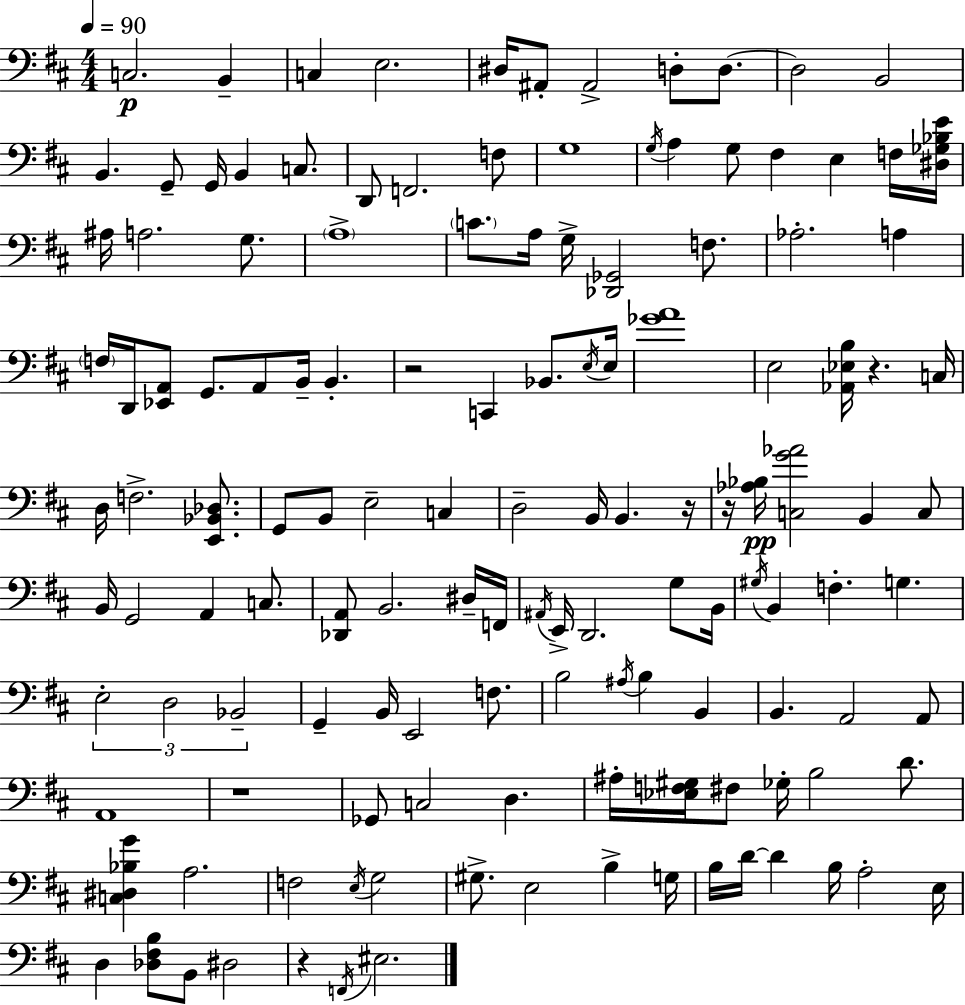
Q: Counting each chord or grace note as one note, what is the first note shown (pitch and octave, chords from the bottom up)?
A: C3